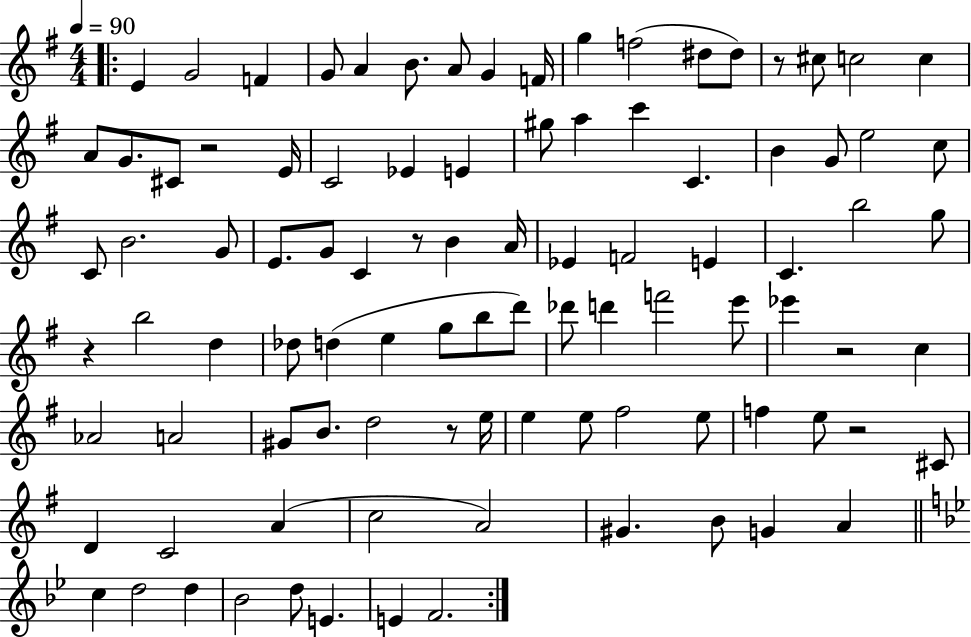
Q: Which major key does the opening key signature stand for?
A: G major